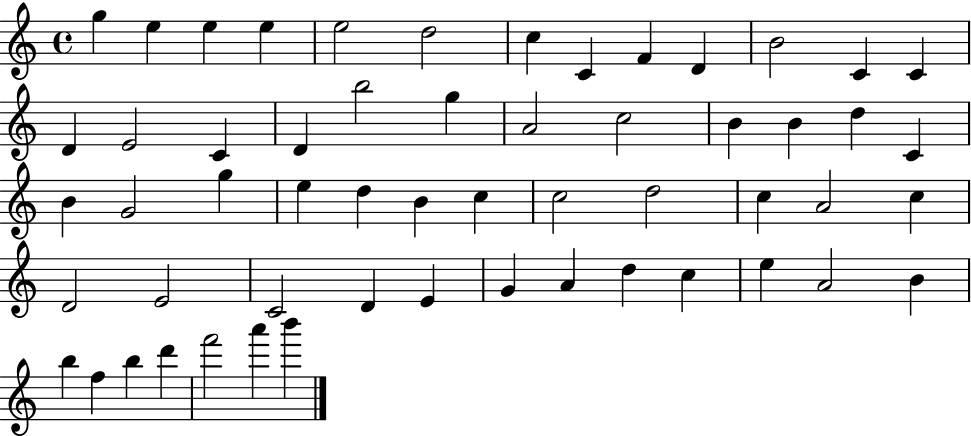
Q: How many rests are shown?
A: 0